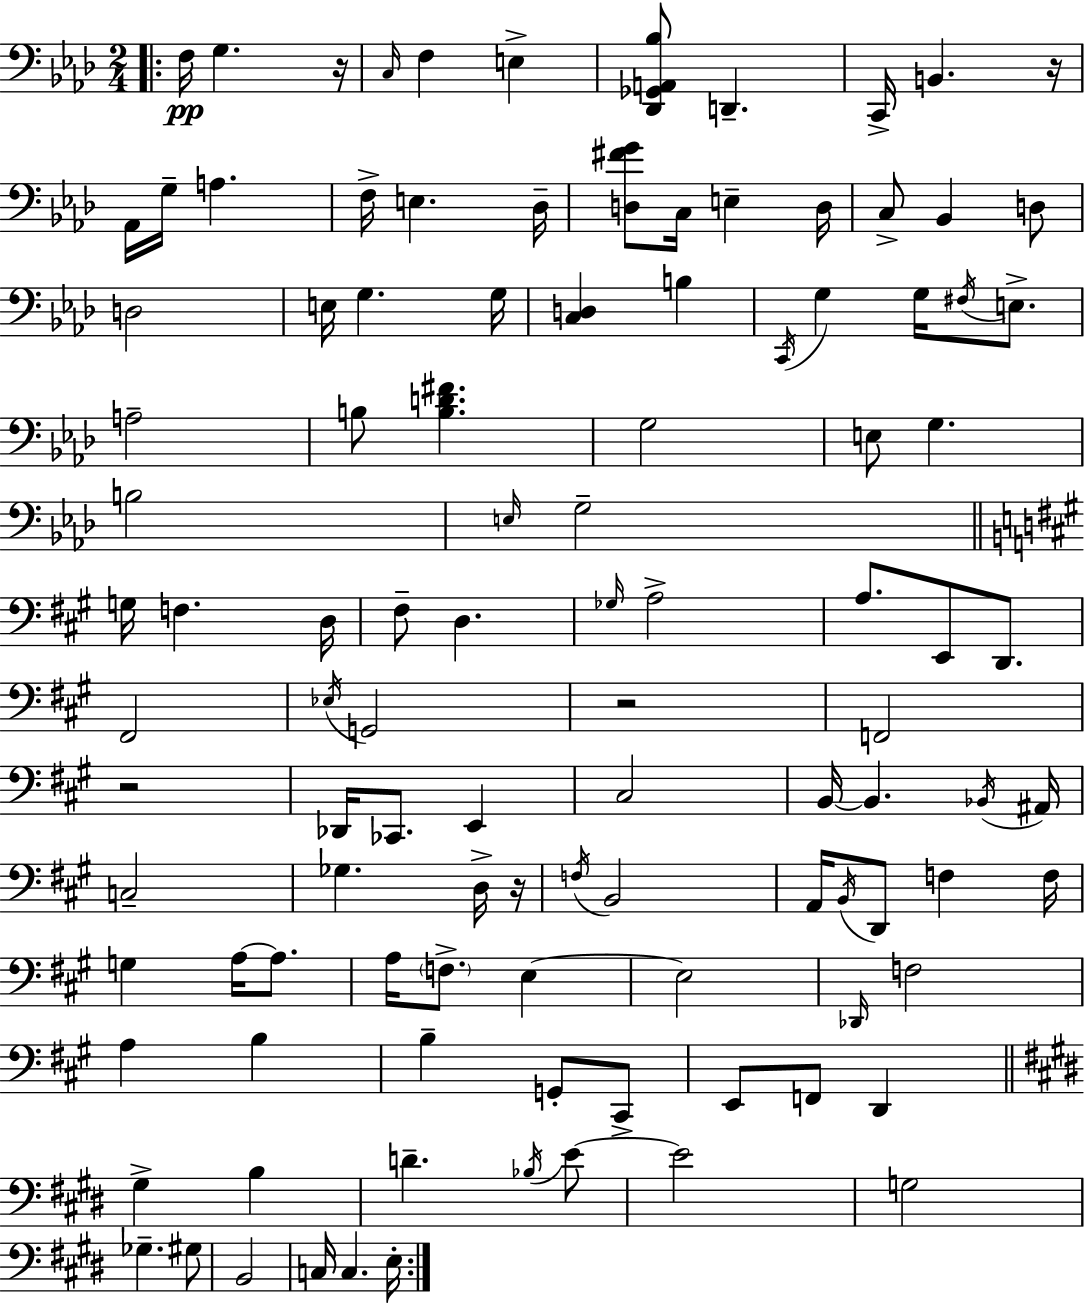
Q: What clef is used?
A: bass